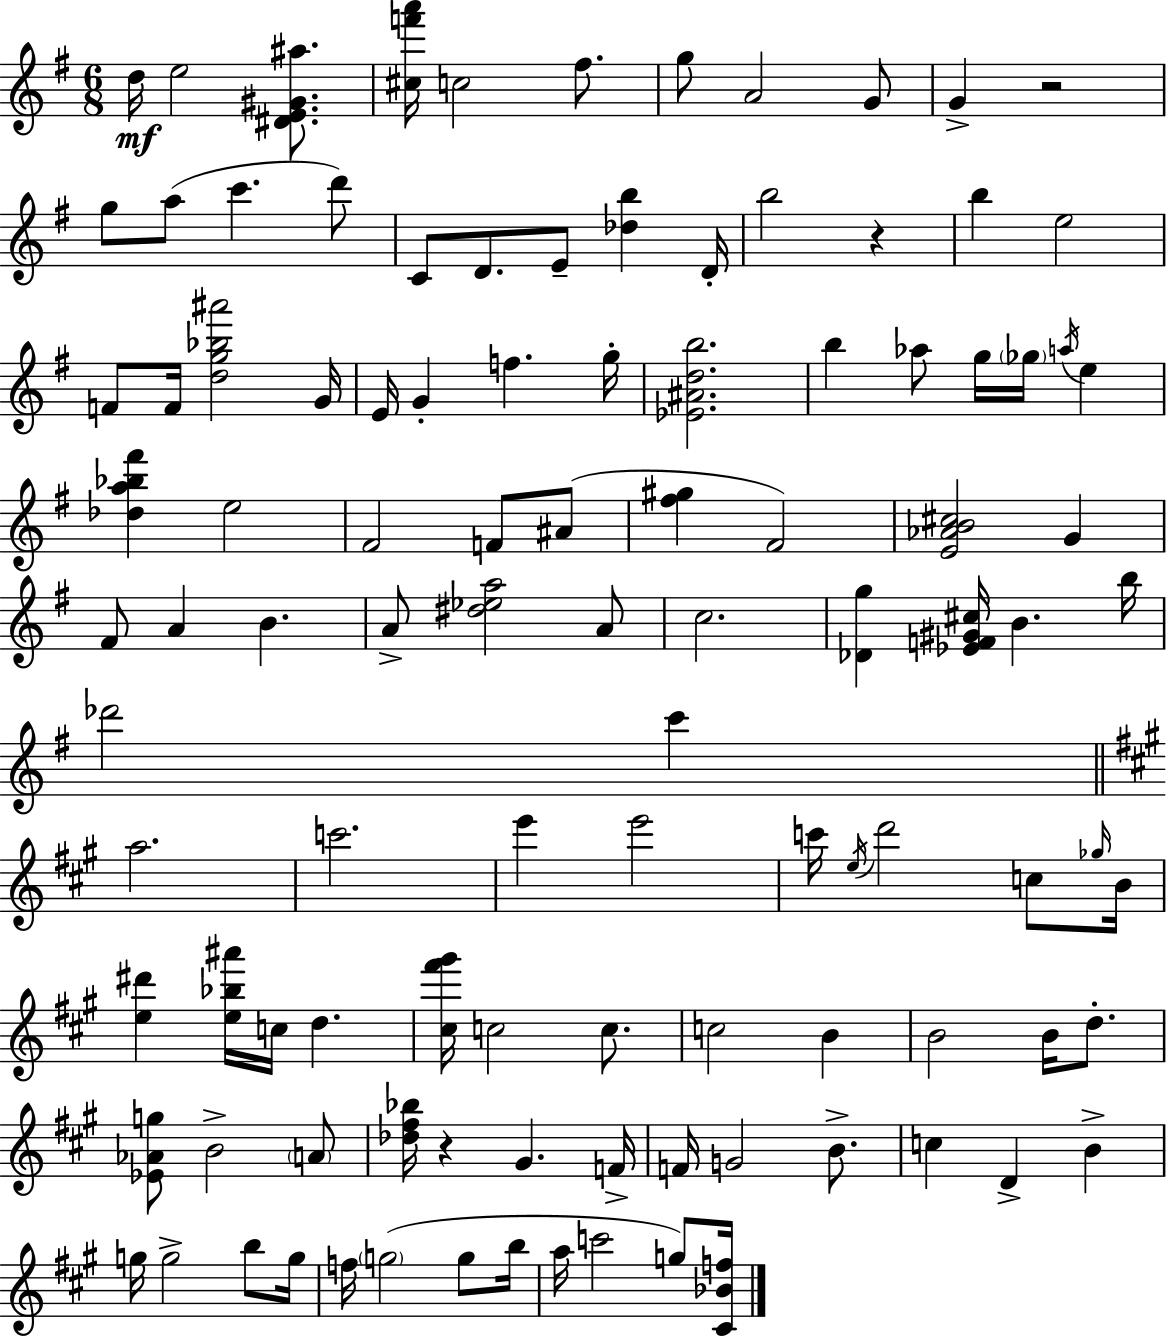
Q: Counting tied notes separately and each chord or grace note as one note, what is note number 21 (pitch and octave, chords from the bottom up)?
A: B5